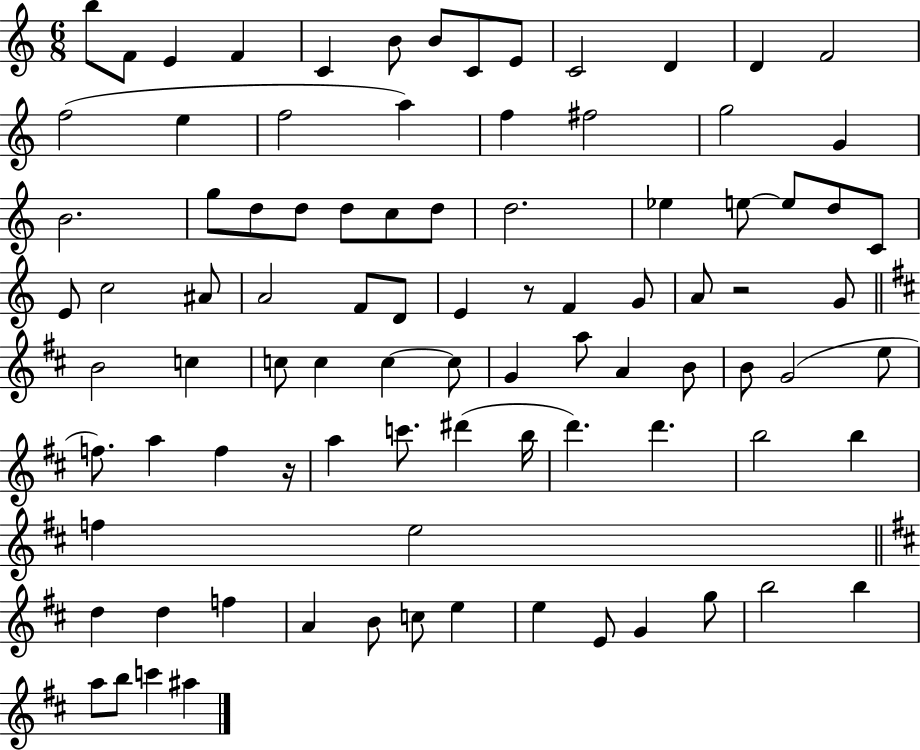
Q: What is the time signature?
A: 6/8